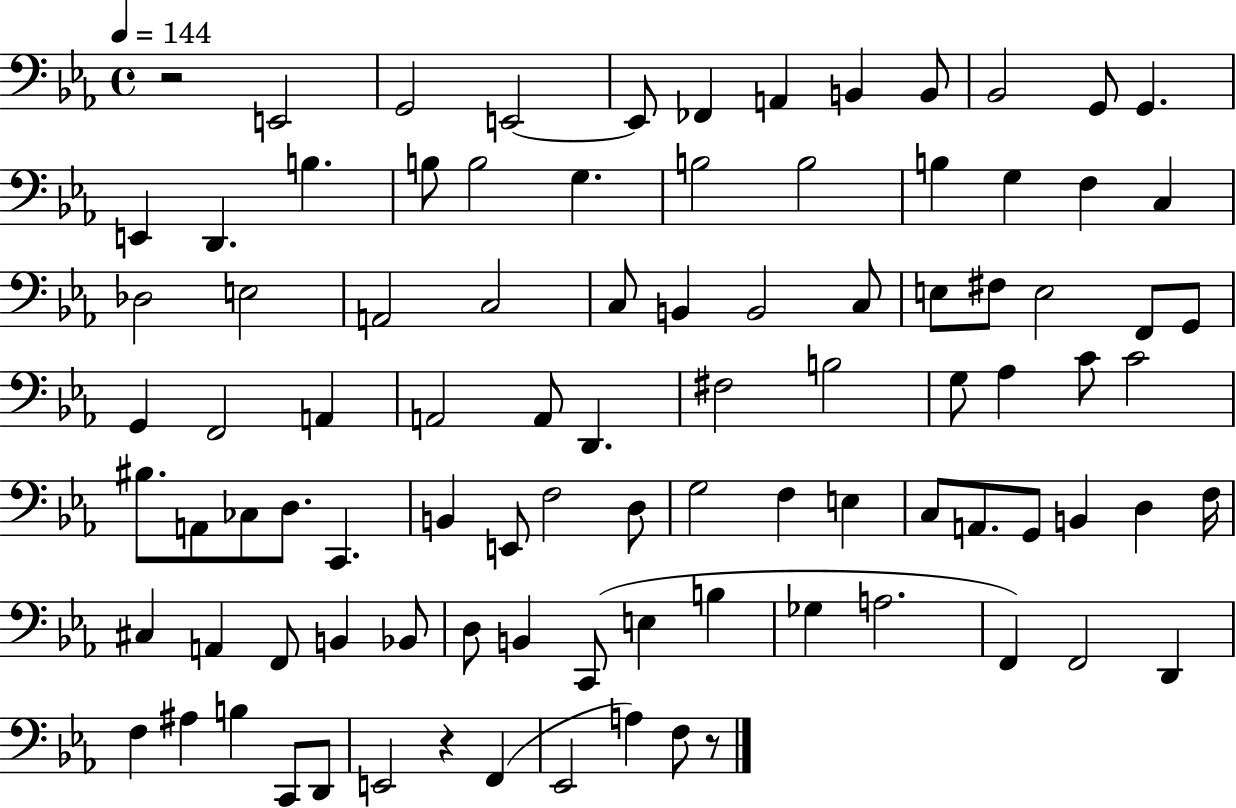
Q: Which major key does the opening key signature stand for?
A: Eb major